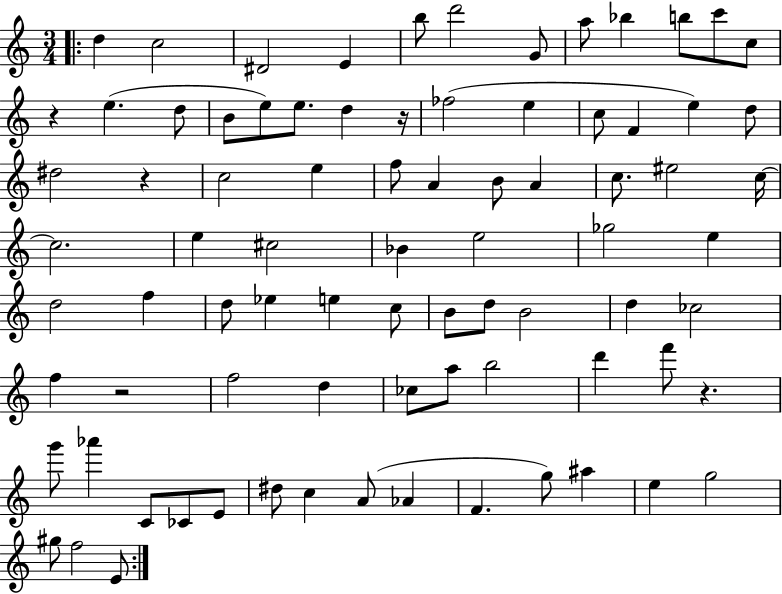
X:1
T:
M:3/4
L:1/8
K:C
|: d2 c4 | ^D4 E2 | b d'4 G | a _b2 =b c' c |
z2 (e3 d | B e) e3/2 d2 z/2 | (_f4 e2 | c F2 e2) d |
^d4 z2 | c4 e2 | f A2 B A2 | c3/2 ^e4 c/2- |
c6 | e2 ^c4 | _B2 e4 | _g4 e2 |
d4 f2 | d _e2 =e2 c | B d B4 | d2 _c4 |
f2 z4 | f4 d2 | _c a b4 | d'2 f' z3 |
g' _a'2 C _C E | ^d c2 (A _A2 | F3 g) ^a2 | e2 g4 |
^g f4 E :|